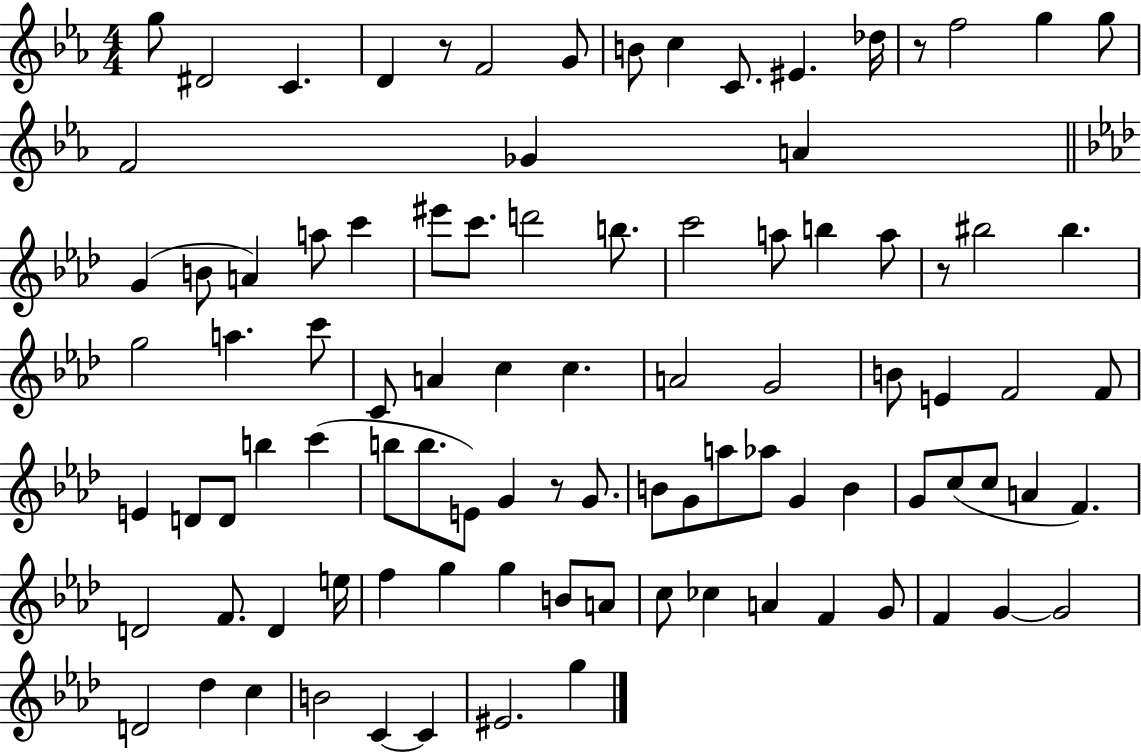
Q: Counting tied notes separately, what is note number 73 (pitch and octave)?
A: G5